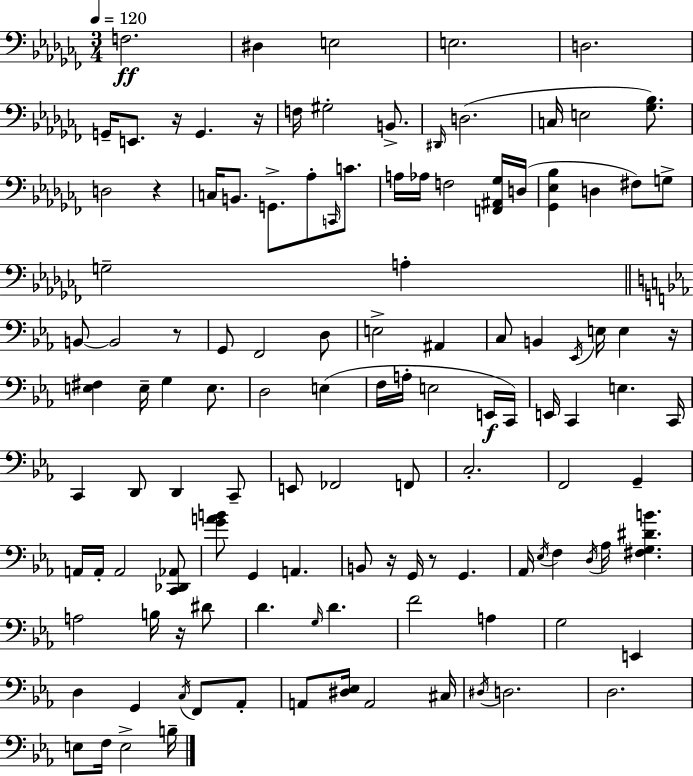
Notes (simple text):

F3/h. D#3/q E3/h E3/h. D3/h. G2/s E2/e. R/s G2/q. R/s F3/s G#3/h B2/e. {D#2/s} D3/h. C3/s E3/h [Gb3,Bb3]/e. D3/h R/q C3/s B2/e. G2/e. Ab3/e {C2/s} C4/e. A3/s Ab3/s F3/h [F2,A#2,Gb3]/s D3/s [Gb2,Eb3,Bb3]/q D3/q F#3/e G3/e G3/h A3/q B2/e B2/h R/e G2/e F2/h D3/e E3/h A#2/q C3/e B2/q {Eb2/s} E3/s E3/q R/s [E3,F#3]/q E3/s G3/q E3/e. D3/h E3/q F3/s A3/s E3/h E2/s C2/s E2/s C2/q E3/q. C2/s C2/q D2/e D2/q C2/e E2/e Fb2/h F2/e C3/h. F2/h G2/q A2/s A2/s A2/h [C2,Db2,Ab2]/e [G4,A4,B4]/e G2/q A2/q. B2/e R/s G2/s R/e G2/q. Ab2/s {Eb3/s} F3/q {D3/s} Ab3/s [F#3,G3,D#4,B4]/q. A3/h B3/s R/s D#4/e D4/q. {G3/s} D4/q. F4/h A3/q G3/h E2/q D3/q G2/q {C3/s} F2/e Ab2/e A2/e [D#3,Eb3]/s A2/h C#3/s {D#3/s} D3/h. D3/h. E3/e F3/s E3/h B3/s